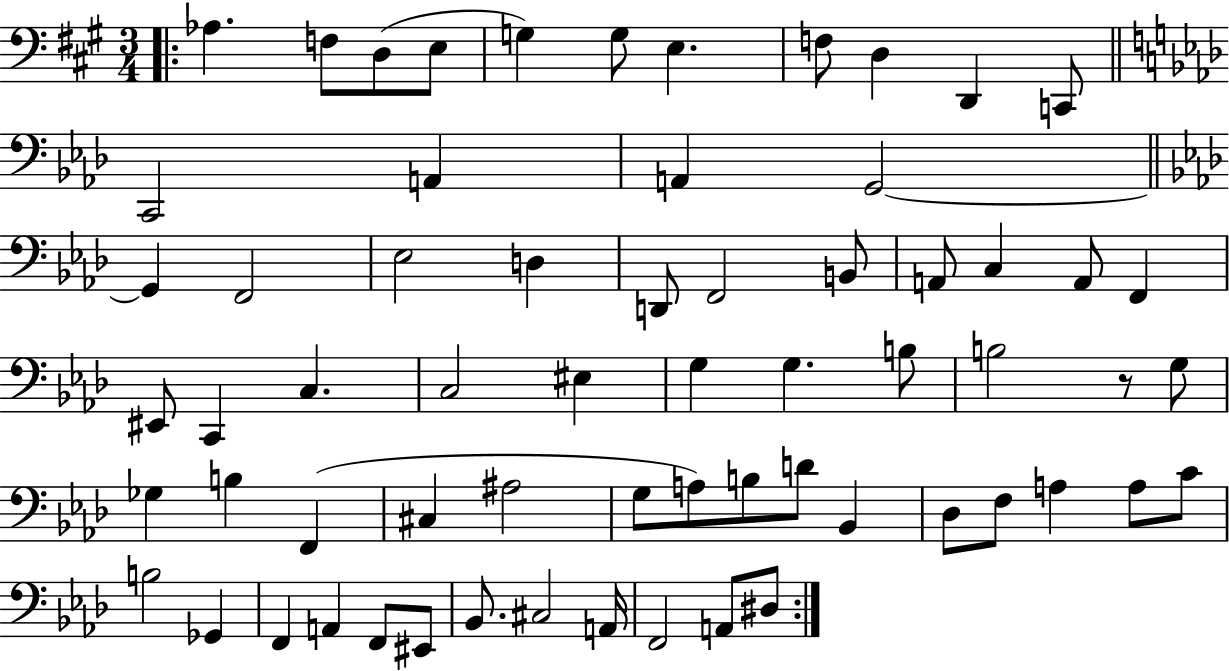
{
  \clef bass
  \numericTimeSignature
  \time 3/4
  \key a \major
  \repeat volta 2 { \bar ".|:" aes4. f8 d8( e8 | g4) g8 e4. | f8 d4 d,4 c,8 | \bar "||" \break \key aes \major c,2 a,4 | a,4 g,2~ | \bar "||" \break \key aes \major g,4 f,2 | ees2 d4 | d,8 f,2 b,8 | a,8 c4 a,8 f,4 | \break eis,8 c,4 c4. | c2 eis4 | g4 g4. b8 | b2 r8 g8 | \break ges4 b4 f,4( | cis4 ais2 | g8 a8) b8 d'8 bes,4 | des8 f8 a4 a8 c'8 | \break b2 ges,4 | f,4 a,4 f,8 eis,8 | bes,8. cis2 a,16 | f,2 a,8 dis8 | \break }
}